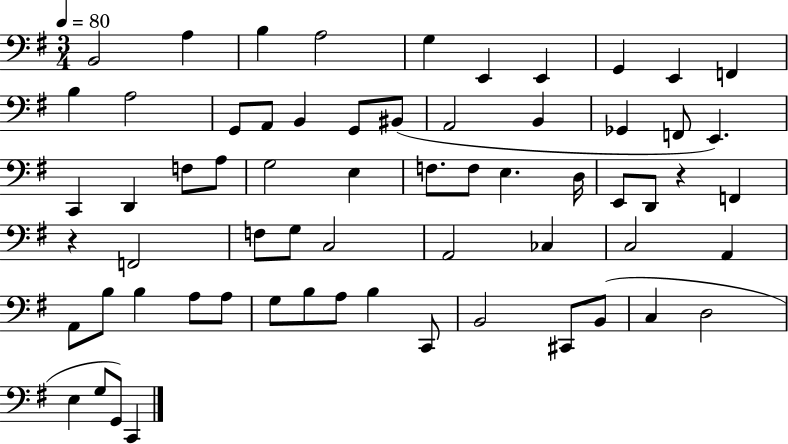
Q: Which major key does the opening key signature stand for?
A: G major